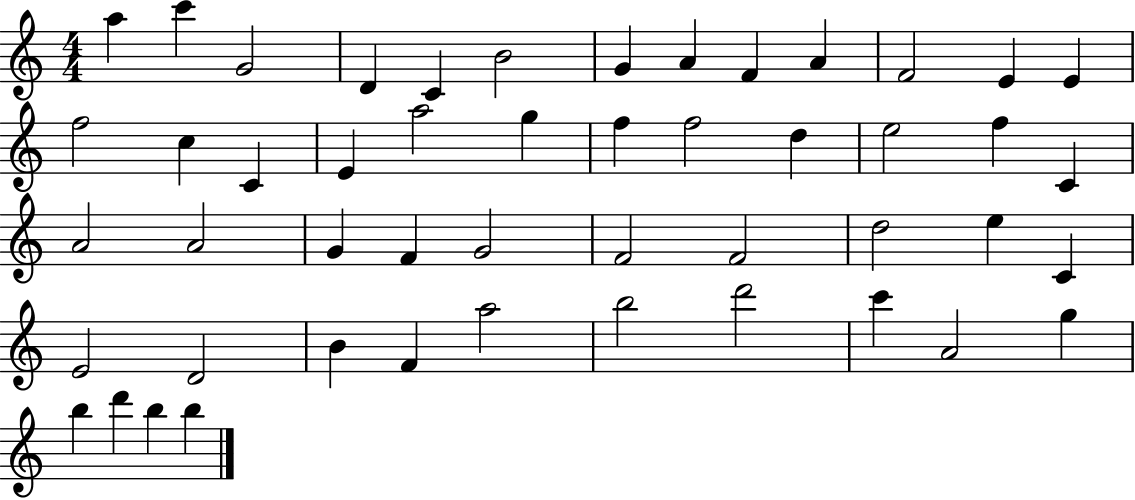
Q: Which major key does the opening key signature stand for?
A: C major